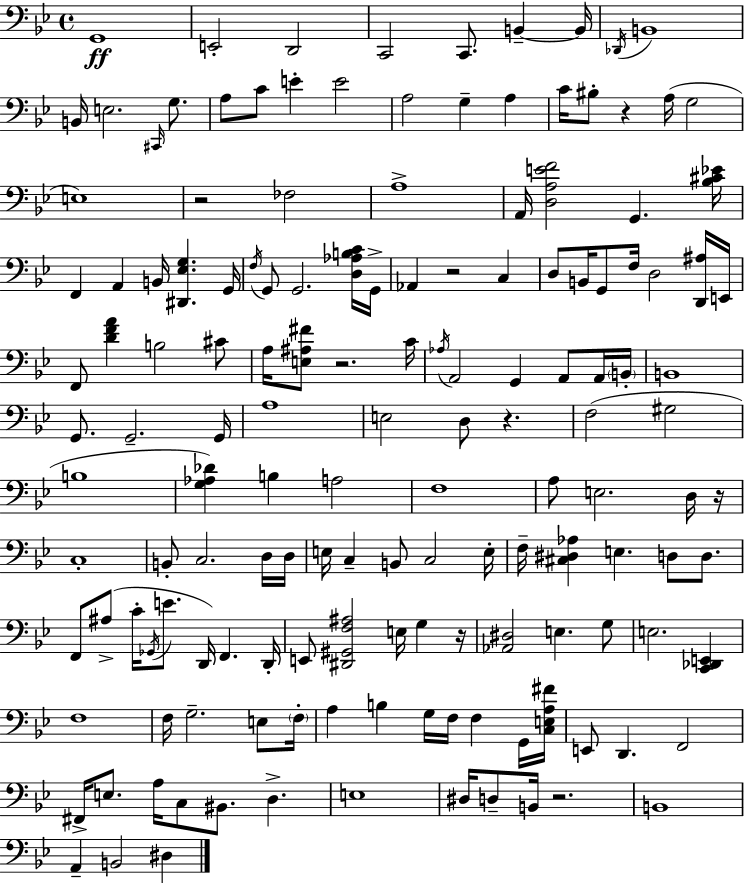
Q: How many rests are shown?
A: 8